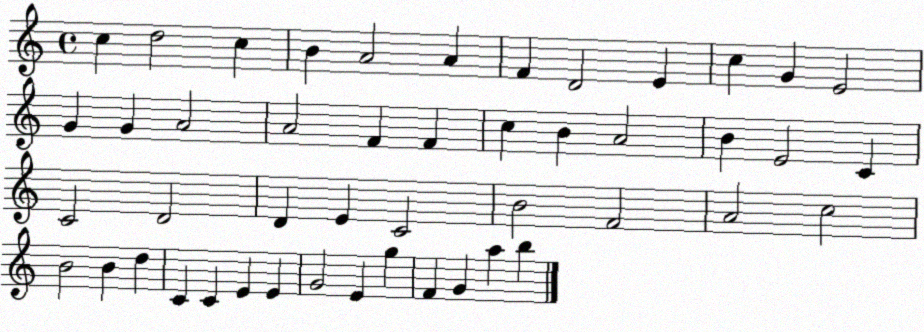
X:1
T:
M:C
L:1/8
K:C
c2 d4 c2 | B2 A4 A2 | F2 D4 E2 | c2 G2 E4 |
G2 G2 A4 | A4 F2 F2 | c2 B2 A4 | B2 E4 C2 |
C4 D4 | D2 E2 C4 | B4 F4 | A4 c4 |
B4 B2 d2 | C2 C2 E2 E2 | G4 E2 g2 | F2 G2 a2 b2 |]